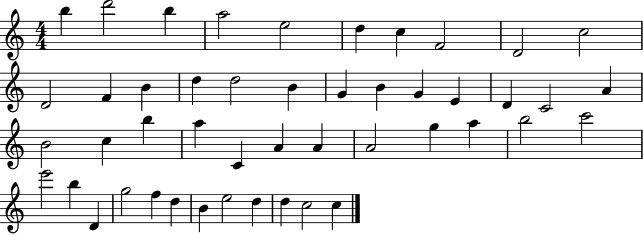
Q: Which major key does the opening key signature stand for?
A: C major